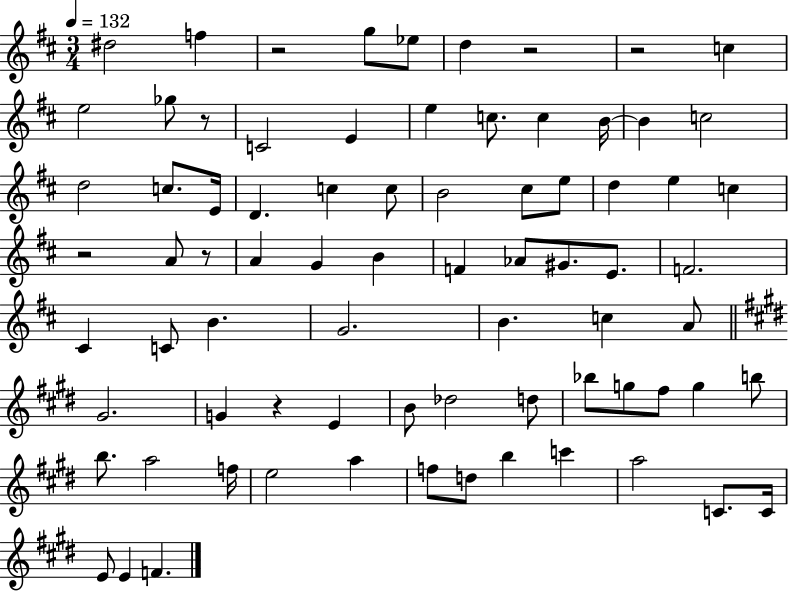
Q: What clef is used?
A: treble